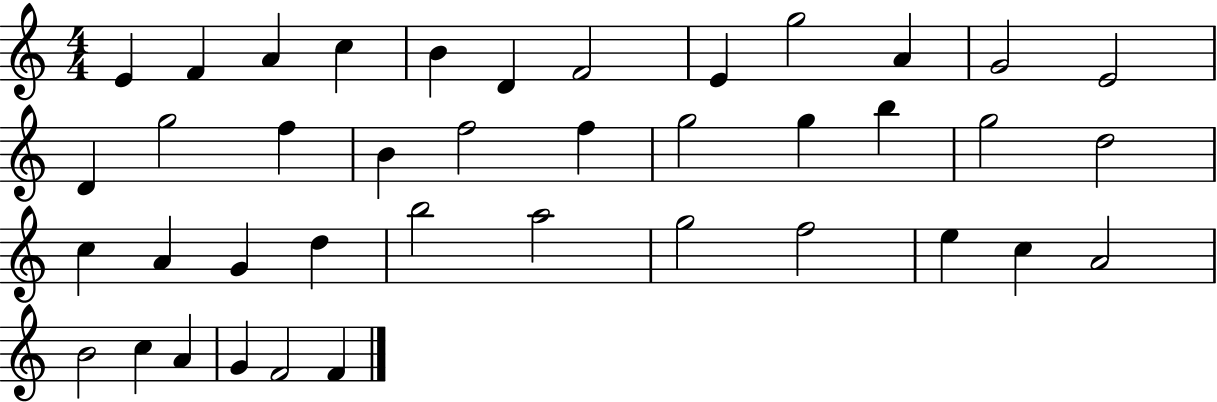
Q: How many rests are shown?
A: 0